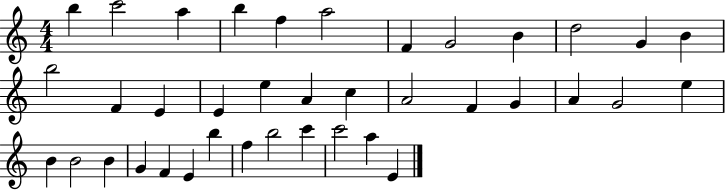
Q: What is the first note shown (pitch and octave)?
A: B5